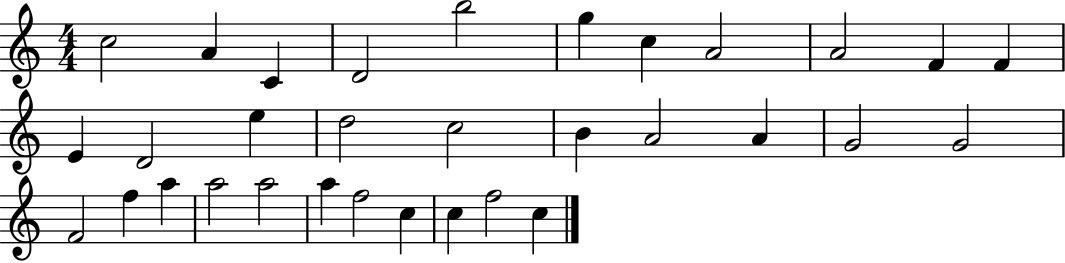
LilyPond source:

{
  \clef treble
  \numericTimeSignature
  \time 4/4
  \key c \major
  c''2 a'4 c'4 | d'2 b''2 | g''4 c''4 a'2 | a'2 f'4 f'4 | \break e'4 d'2 e''4 | d''2 c''2 | b'4 a'2 a'4 | g'2 g'2 | \break f'2 f''4 a''4 | a''2 a''2 | a''4 f''2 c''4 | c''4 f''2 c''4 | \break \bar "|."
}